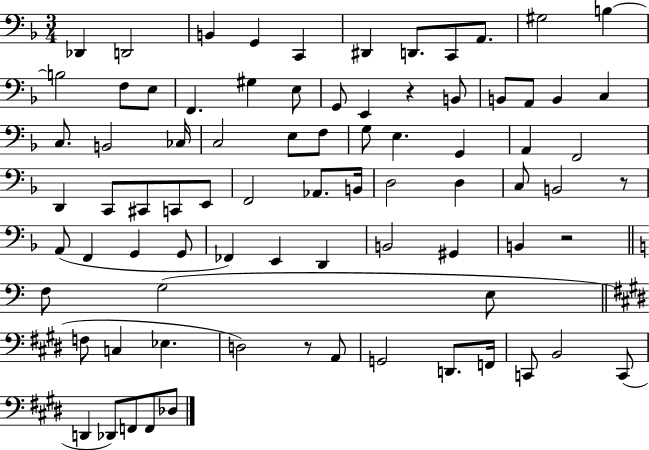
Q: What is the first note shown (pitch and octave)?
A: Db2